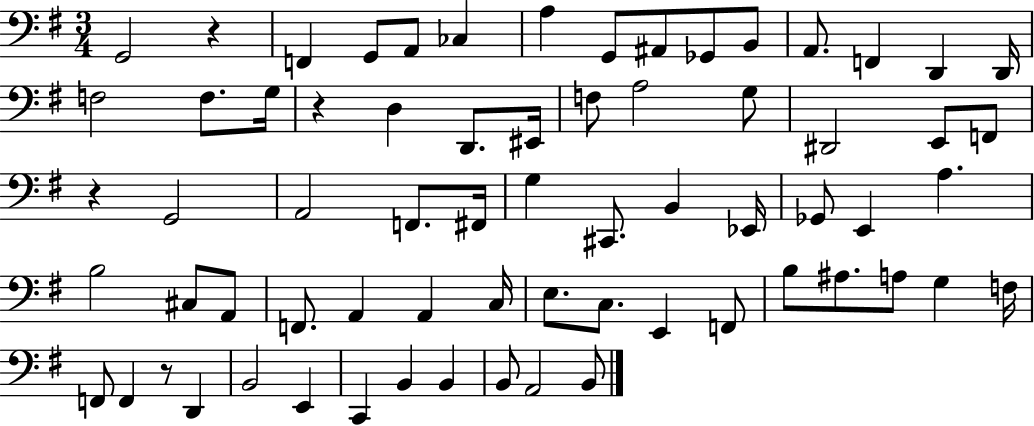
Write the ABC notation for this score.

X:1
T:
M:3/4
L:1/8
K:G clef=bass
G,,4 z2 | =F,,2 G,, A,, _C,2 | A,2 G,, ^A,, _G,, B,, | A,,3/2 =F,,2 D,,2 D,,/2 |
=F,4 =F,3/2 G,/2 | z2 D,2 D,,3/2 ^E,,/2 | =F, A,4 G, | ^D,,4 E,, =F,, |
z2 G,,4 | A,,4 =F,,3/2 ^F,,/2 | G,2 ^C,,3/2 B,,2 _E,,/2 | _G,, E,,2 A,3 |
B,4 ^C, A,, | =F,,3/2 A,,2 A,,2 C,/2 | E,3/2 C,3/2 E,,2 =F,, | B, ^A,3/2 =A, G,2 =F,/2 |
=F,, =F,,2 z D,,2 | B,,4 E,,2 | C,,2 B,,2 B,,2 | B,, A,,4 B,, |]